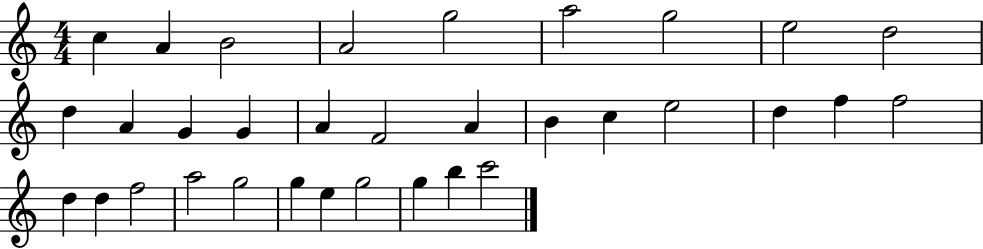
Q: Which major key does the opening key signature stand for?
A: C major